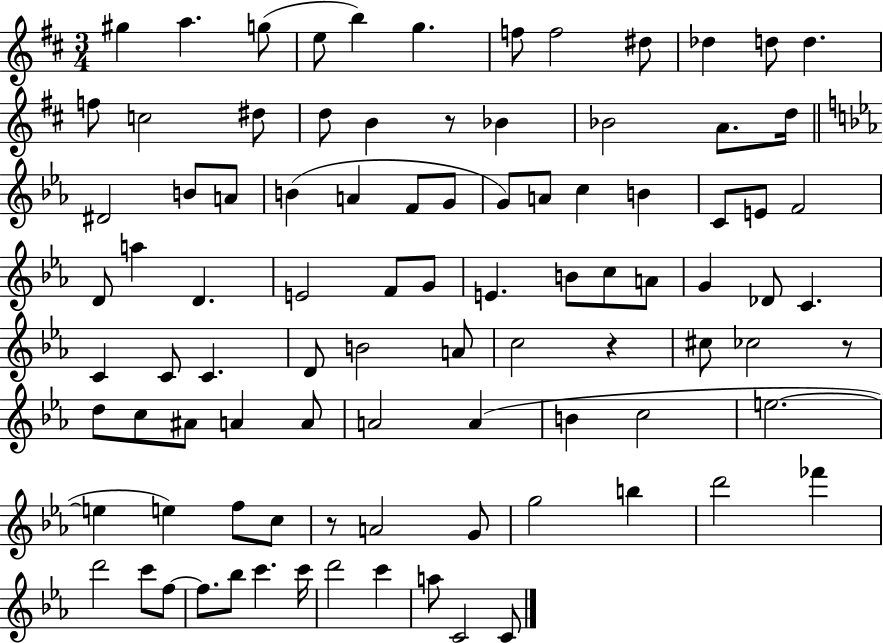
{
  \clef treble
  \numericTimeSignature
  \time 3/4
  \key d \major
  gis''4 a''4. g''8( | e''8 b''4) g''4. | f''8 f''2 dis''8 | des''4 d''8 d''4. | \break f''8 c''2 dis''8 | d''8 b'4 r8 bes'4 | bes'2 a'8. d''16 | \bar "||" \break \key c \minor dis'2 b'8 a'8 | b'4( a'4 f'8 g'8 | g'8) a'8 c''4 b'4 | c'8 e'8 f'2 | \break d'8 a''4 d'4. | e'2 f'8 g'8 | e'4. b'8 c''8 a'8 | g'4 des'8 c'4. | \break c'4 c'8 c'4. | d'8 b'2 a'8 | c''2 r4 | cis''8 ces''2 r8 | \break d''8 c''8 ais'8 a'4 a'8 | a'2 a'4( | b'4 c''2 | e''2.~ | \break e''4 e''4) f''8 c''8 | r8 a'2 g'8 | g''2 b''4 | d'''2 fes'''4 | \break d'''2 c'''8 f''8~ | f''8. bes''8 c'''4. c'''16 | d'''2 c'''4 | a''8 c'2 c'8 | \break \bar "|."
}